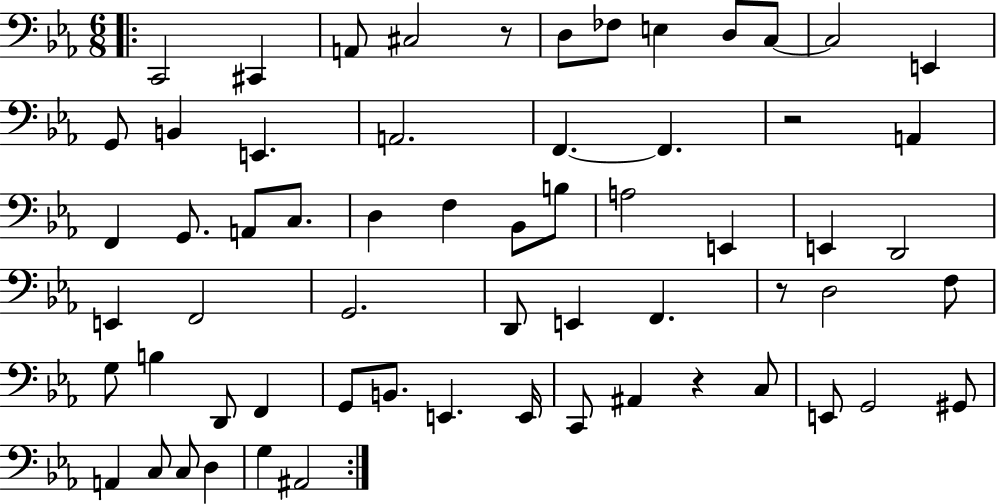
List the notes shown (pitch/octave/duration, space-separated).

C2/h C#2/q A2/e C#3/h R/e D3/e Fb3/e E3/q D3/e C3/e C3/h E2/q G2/e B2/q E2/q. A2/h. F2/q. F2/q. R/h A2/q F2/q G2/e. A2/e C3/e. D3/q F3/q Bb2/e B3/e A3/h E2/q E2/q D2/h E2/q F2/h G2/h. D2/e E2/q F2/q. R/e D3/h F3/e G3/e B3/q D2/e F2/q G2/e B2/e. E2/q. E2/s C2/e A#2/q R/q C3/e E2/e G2/h G#2/e A2/q C3/e C3/e D3/q G3/q A#2/h